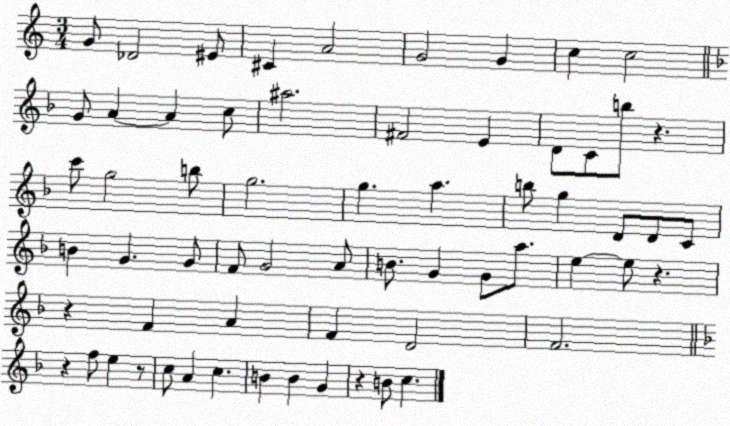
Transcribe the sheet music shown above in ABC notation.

X:1
T:
M:3/4
L:1/8
K:C
G _D4 ^E | ^C2 A4 | G4 G2 | c2 c4 ||
K:Dm
G A2- A2 c | ^a6 | ^F4 E2 | D C =b z3 |
c' g4 =b | g6 | g3 a3 | =b g2 D D C |
=B2 G3 G | F G4 A | =B3/2 G2 G a3/2 | e2- e z3 |
z2 F2 A2 | F2 D4 | F6 ||
K:F
z2 f e2 z | c A2 c3 | =B2 =B2 G2 | z2 =B c3 |]